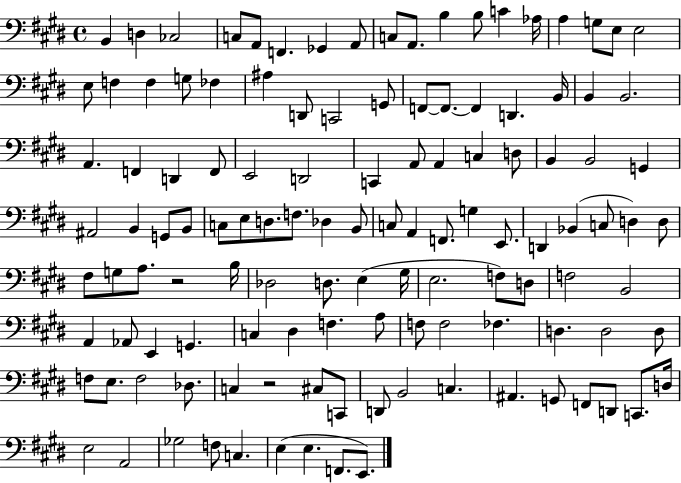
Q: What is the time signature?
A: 4/4